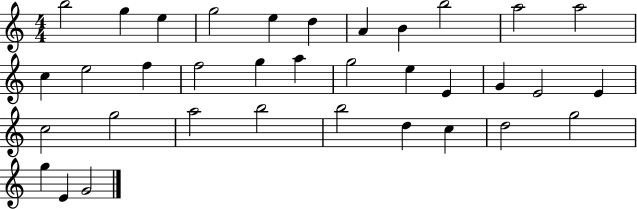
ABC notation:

X:1
T:
M:4/4
L:1/8
K:C
b4 g2 e2 | g4 e2 d2 | A2 B2 b4 | a4 a4 |
c2 e4 f2 | f4 g2 a2 | g4 e2 E2 | G2 E4 E2 |
c4 g4 | a4 b4 | b4 d2 c2 | d4 g4 |
g2 E2 G4 |]